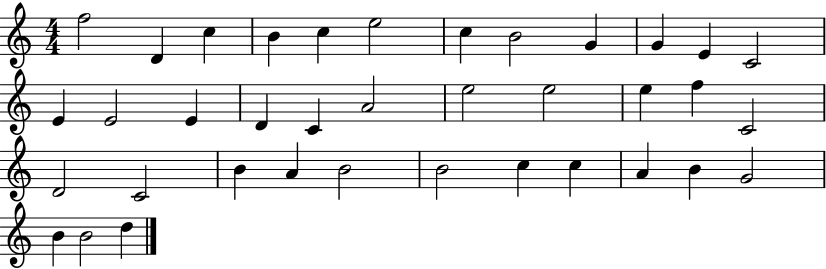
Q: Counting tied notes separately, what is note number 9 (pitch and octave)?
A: G4